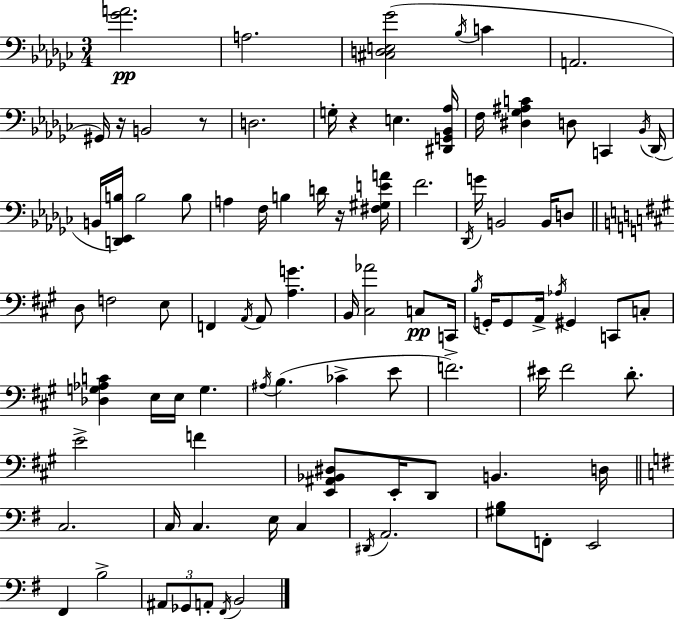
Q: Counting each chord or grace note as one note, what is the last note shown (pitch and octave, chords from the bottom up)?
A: B2